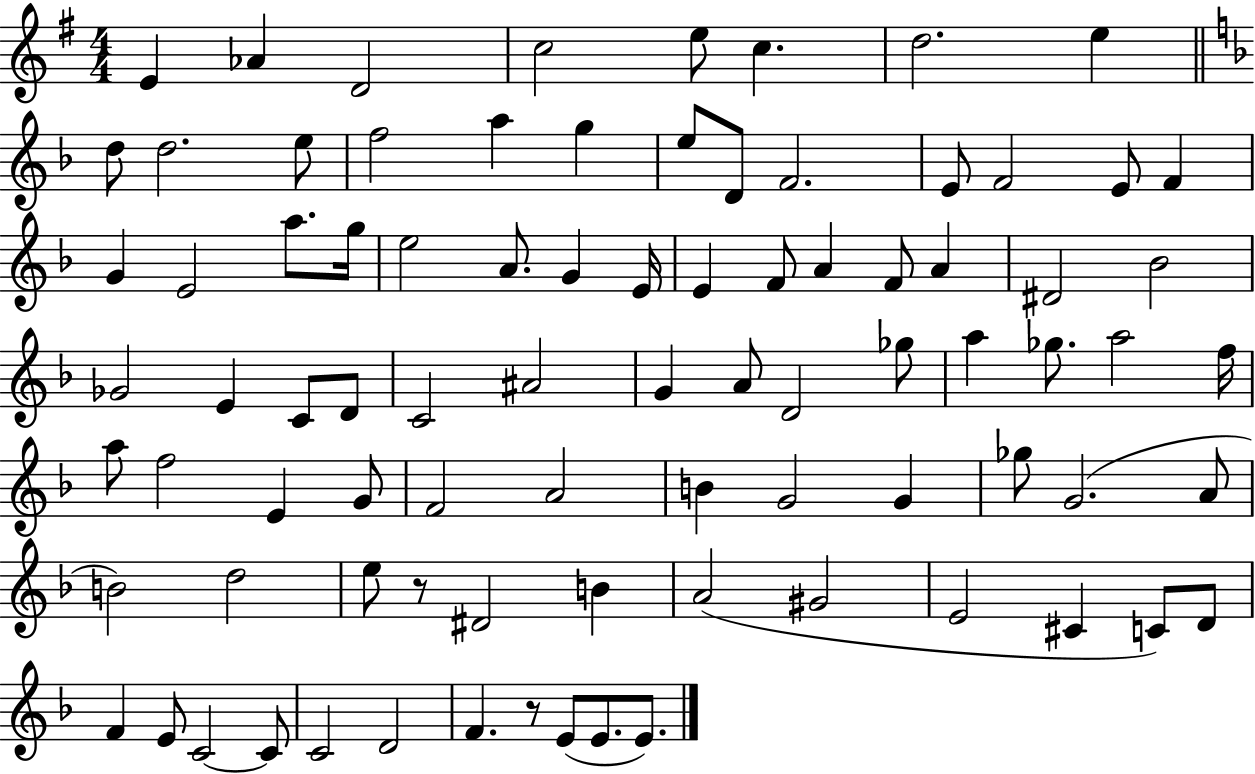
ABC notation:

X:1
T:
M:4/4
L:1/8
K:G
E2 _A2 D4 | c4 e c3 | d6 e2 ||
K:F
d d6 e | f4 a2 g2 | e D F6 | E F4 E F2 |
G2 E4 a3/2 g/2 | e4 A3/2 G2 E/2 | E2 F A2 F A2 | ^D4 B4 |
_G4 E2 C D | C4 ^A4 | G2 A D4 _g | a2 _g3/2 a4 f/2 |
a f4 E2 G | F4 A4 | =B2 G4 G2 | _g (=G6 A |
=B4) d4 | e z ^D4 =B2 | (A4 ^G4 | E4 ^C2 =C) D |
F2 E C4- C | C4 D4 | F3 z (E E3/2 E3/2) |]